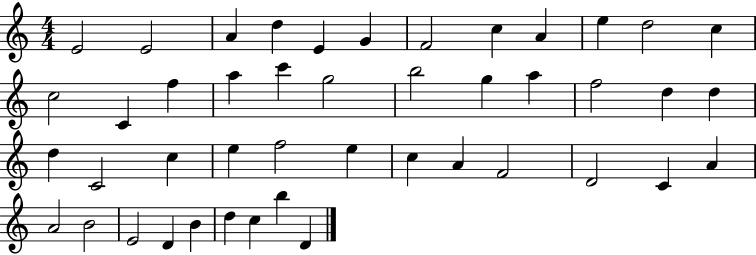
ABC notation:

X:1
T:
M:4/4
L:1/8
K:C
E4 E4 | A2 d2 E2 G2 | F4 c2 A2 | e2 d4 c2 |
c4 C2 f2 | a2 c'2 g4 | b4 g2 a2 | f4 d2 d2 |
d2 C4 c2 | e2 f4 e2 | c2 A2 F4 | D4 C2 A2 |
A4 B4 | E4 D2 B2 | d2 c2 b2 D2 |]